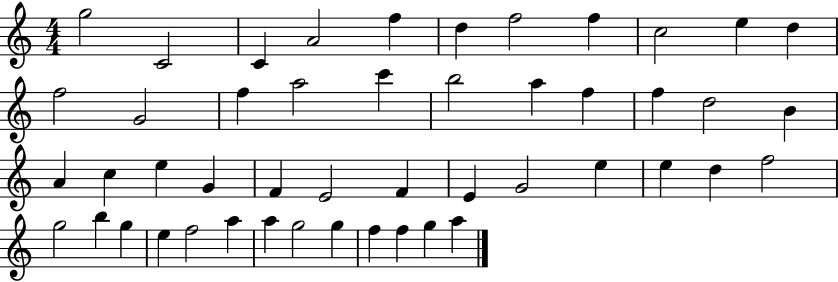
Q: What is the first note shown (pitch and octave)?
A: G5